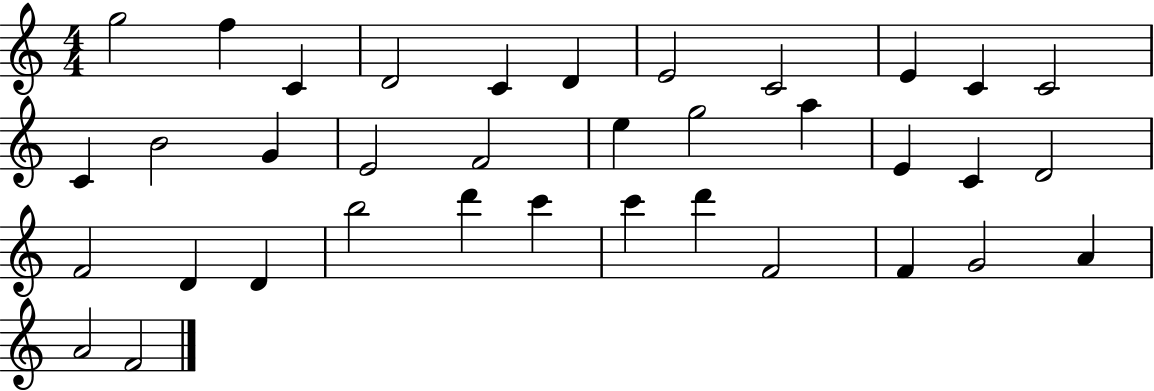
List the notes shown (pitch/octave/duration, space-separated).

G5/h F5/q C4/q D4/h C4/q D4/q E4/h C4/h E4/q C4/q C4/h C4/q B4/h G4/q E4/h F4/h E5/q G5/h A5/q E4/q C4/q D4/h F4/h D4/q D4/q B5/h D6/q C6/q C6/q D6/q F4/h F4/q G4/h A4/q A4/h F4/h